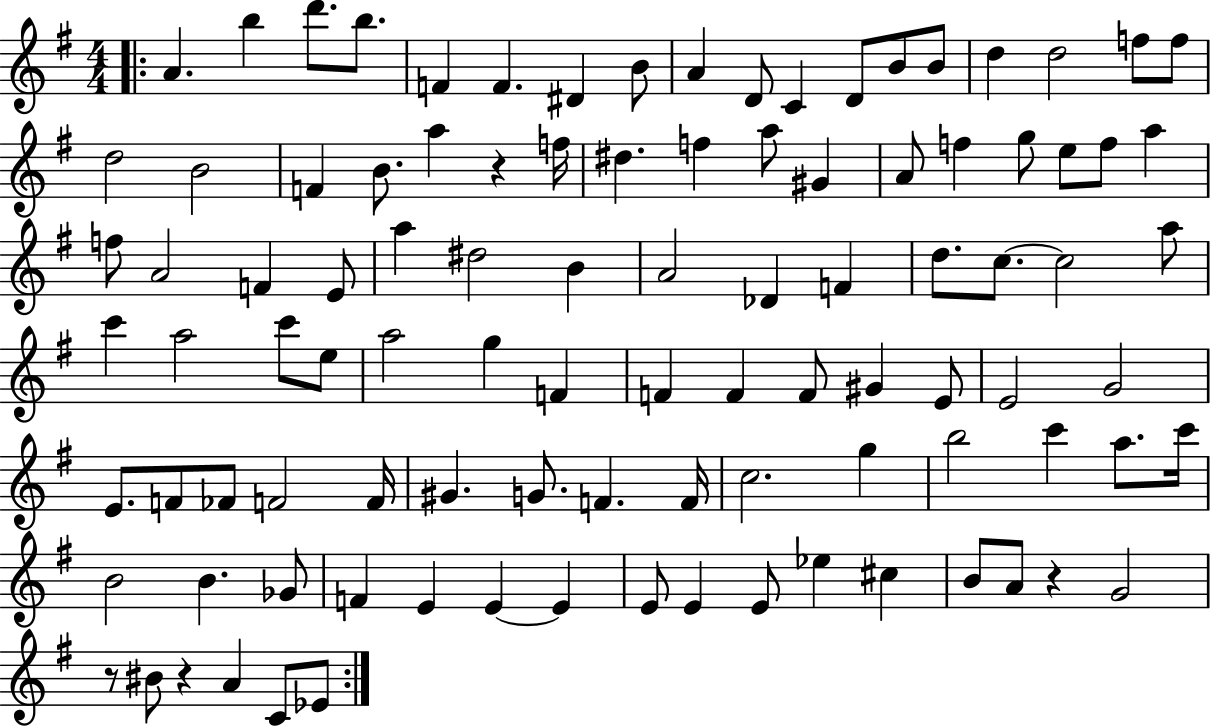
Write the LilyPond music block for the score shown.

{
  \clef treble
  \numericTimeSignature
  \time 4/4
  \key g \major
  \repeat volta 2 { \bar ".|:" a'4. b''4 d'''8. b''8. | f'4 f'4. dis'4 b'8 | a'4 d'8 c'4 d'8 b'8 b'8 | d''4 d''2 f''8 f''8 | \break d''2 b'2 | f'4 b'8. a''4 r4 f''16 | dis''4. f''4 a''8 gis'4 | a'8 f''4 g''8 e''8 f''8 a''4 | \break f''8 a'2 f'4 e'8 | a''4 dis''2 b'4 | a'2 des'4 f'4 | d''8. c''8.~ c''2 a''8 | \break c'''4 a''2 c'''8 e''8 | a''2 g''4 f'4 | f'4 f'4 f'8 gis'4 e'8 | e'2 g'2 | \break e'8. f'8 fes'8 f'2 f'16 | gis'4. g'8. f'4. f'16 | c''2. g''4 | b''2 c'''4 a''8. c'''16 | \break b'2 b'4. ges'8 | f'4 e'4 e'4~ e'4 | e'8 e'4 e'8 ees''4 cis''4 | b'8 a'8 r4 g'2 | \break r8 bis'8 r4 a'4 c'8 ees'8 | }
}